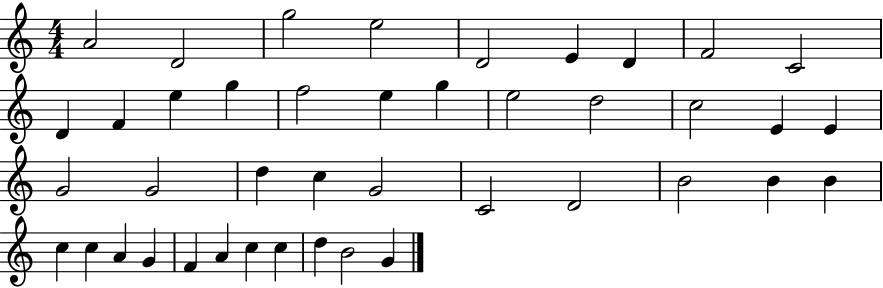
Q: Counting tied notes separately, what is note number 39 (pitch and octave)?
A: C5